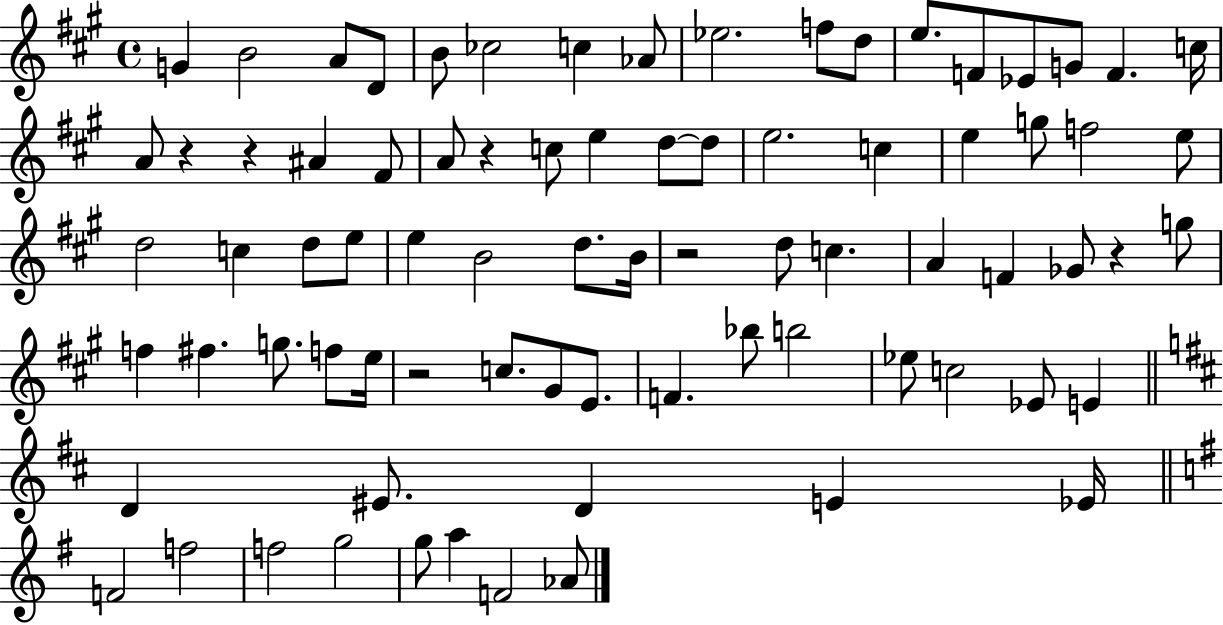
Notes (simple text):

G4/q B4/h A4/e D4/e B4/e Cb5/h C5/q Ab4/e Eb5/h. F5/e D5/e E5/e. F4/e Eb4/e G4/e F4/q. C5/s A4/e R/q R/q A#4/q F#4/e A4/e R/q C5/e E5/q D5/e D5/e E5/h. C5/q E5/q G5/e F5/h E5/e D5/h C5/q D5/e E5/e E5/q B4/h D5/e. B4/s R/h D5/e C5/q. A4/q F4/q Gb4/e R/q G5/e F5/q F#5/q. G5/e. F5/e E5/s R/h C5/e. G#4/e E4/e. F4/q. Bb5/e B5/h Eb5/e C5/h Eb4/e E4/q D4/q E#4/e. D4/q E4/q Eb4/s F4/h F5/h F5/h G5/h G5/e A5/q F4/h Ab4/e